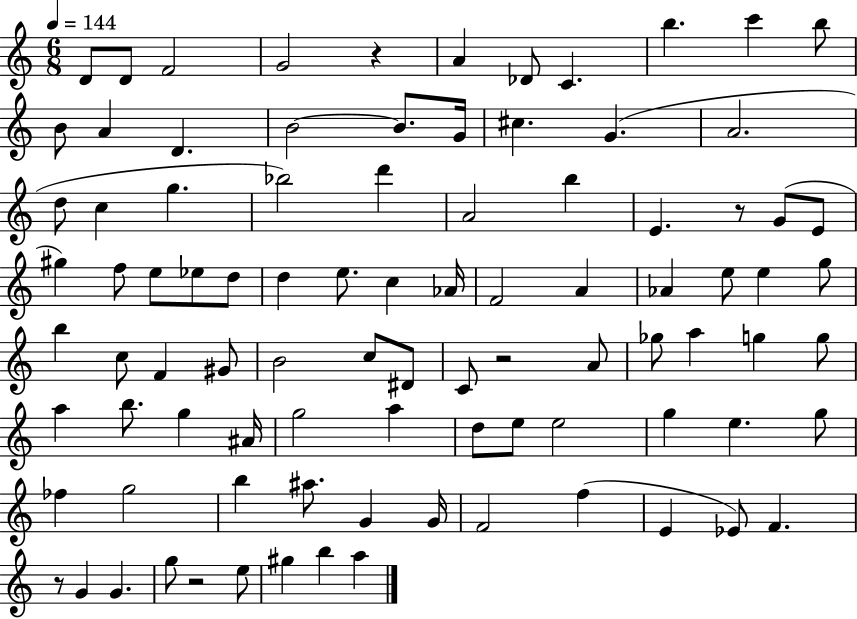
{
  \clef treble
  \numericTimeSignature
  \time 6/8
  \key c \major
  \tempo 4 = 144
  d'8 d'8 f'2 | g'2 r4 | a'4 des'8 c'4. | b''4. c'''4 b''8 | \break b'8 a'4 d'4. | b'2~ b'8. g'16 | cis''4. g'4.( | a'2. | \break d''8 c''4 g''4. | bes''2) d'''4 | a'2 b''4 | e'4. r8 g'8( e'8 | \break gis''4) f''8 e''8 ees''8 d''8 | d''4 e''8. c''4 aes'16 | f'2 a'4 | aes'4 e''8 e''4 g''8 | \break b''4 c''8 f'4 gis'8 | b'2 c''8 dis'8 | c'8 r2 a'8 | ges''8 a''4 g''4 g''8 | \break a''4 b''8. g''4 ais'16 | g''2 a''4 | d''8 e''8 e''2 | g''4 e''4. g''8 | \break fes''4 g''2 | b''4 ais''8. g'4 g'16 | f'2 f''4( | e'4 ees'8) f'4. | \break r8 g'4 g'4. | g''8 r2 e''8 | gis''4 b''4 a''4 | \bar "|."
}